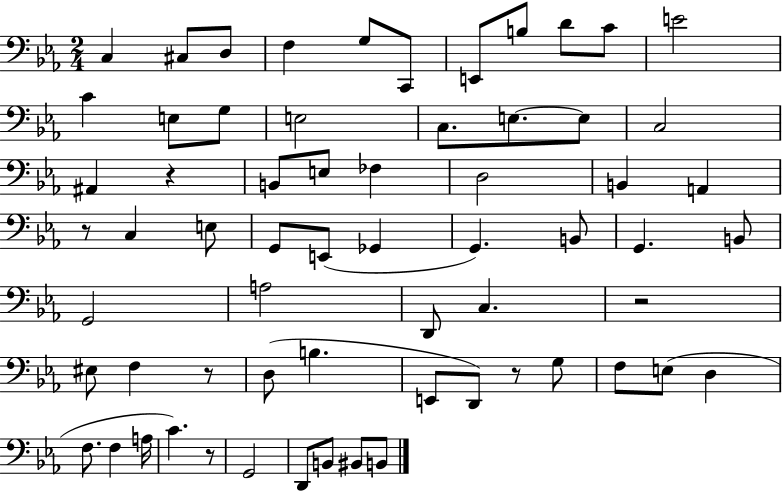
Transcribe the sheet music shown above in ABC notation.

X:1
T:
M:2/4
L:1/8
K:Eb clef=bass
C,2 ^C, D, | F,2 G, C,, | =E,, =B, D C | =E4 |
C2 =E, G, | =E,4 | C,3/2 =E,3/2- =E, | C,4 |
^A,,2 z2 | =B,, =E, _F,2 | D,4 | =B,,2 =A,,2 |
z C,2 =E, | G,, (=E,, _G,,2 | G,,3) =B,, | G,,3 =B,, |
G,,4 | =A,4 | D,, C,3 | z4 |
^E, F,2 z | (D, =B,3 | =E,, D,,) z G, | F, (=E, D,2 |
F,3/2 F,2 =A,/2 | C3) z | G,,4 | D,, =B,, ^B,, =B,, |]